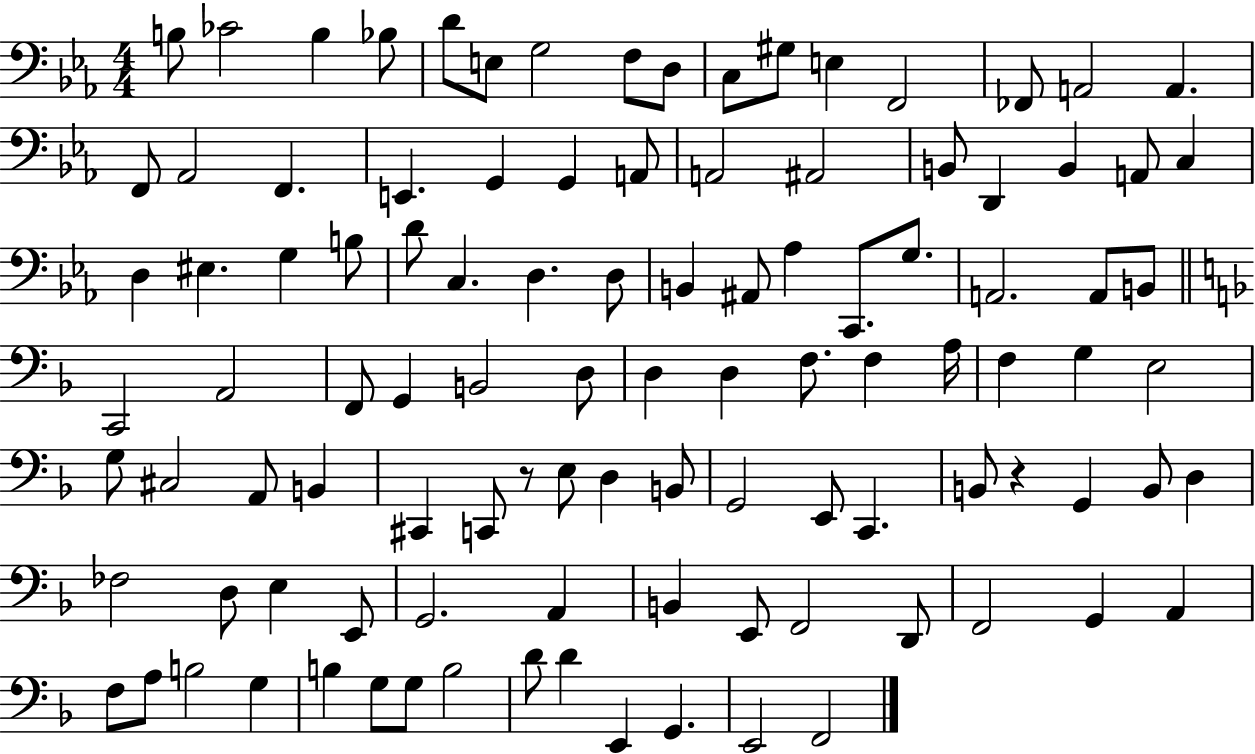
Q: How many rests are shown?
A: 2